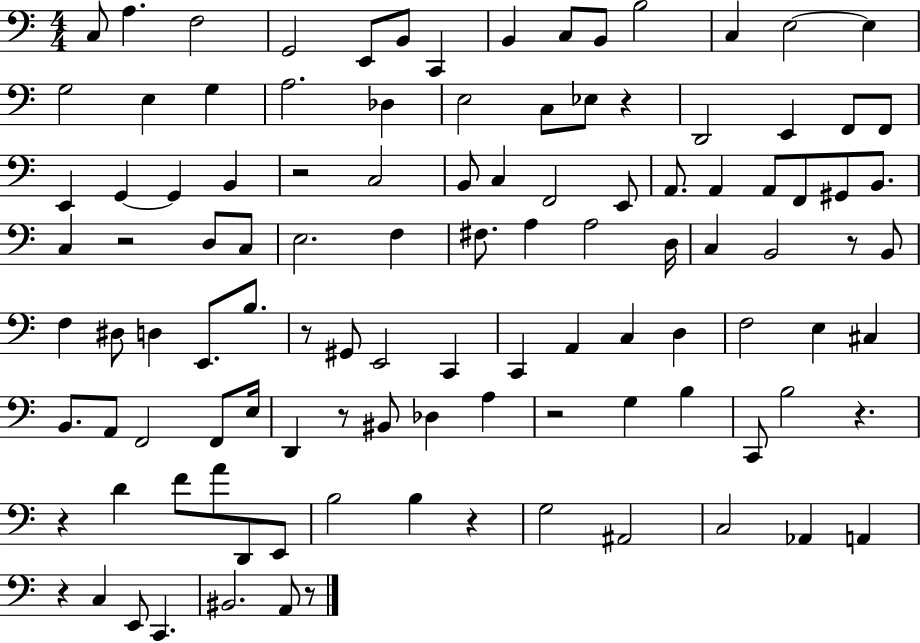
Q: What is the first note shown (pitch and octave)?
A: C3